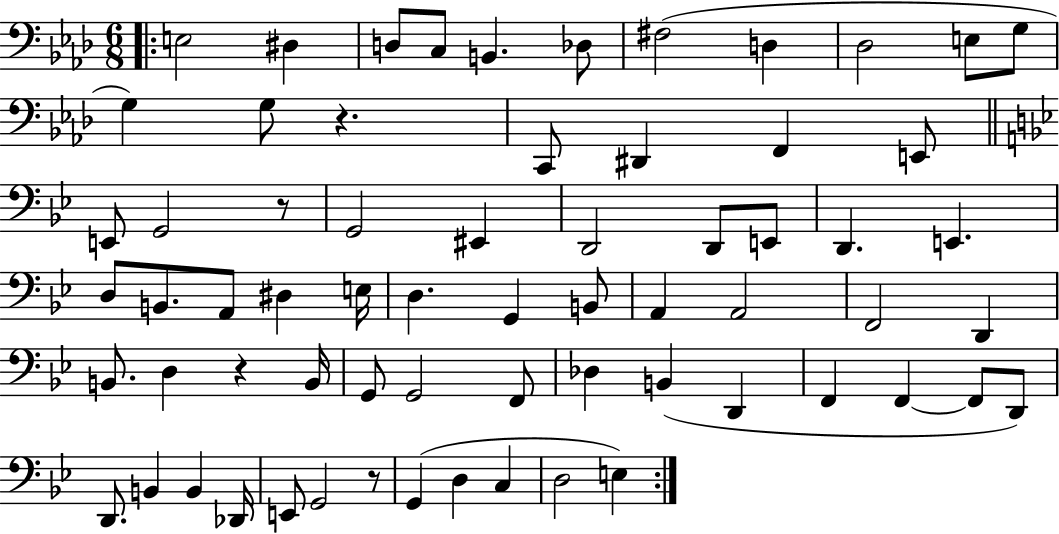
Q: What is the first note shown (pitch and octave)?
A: E3